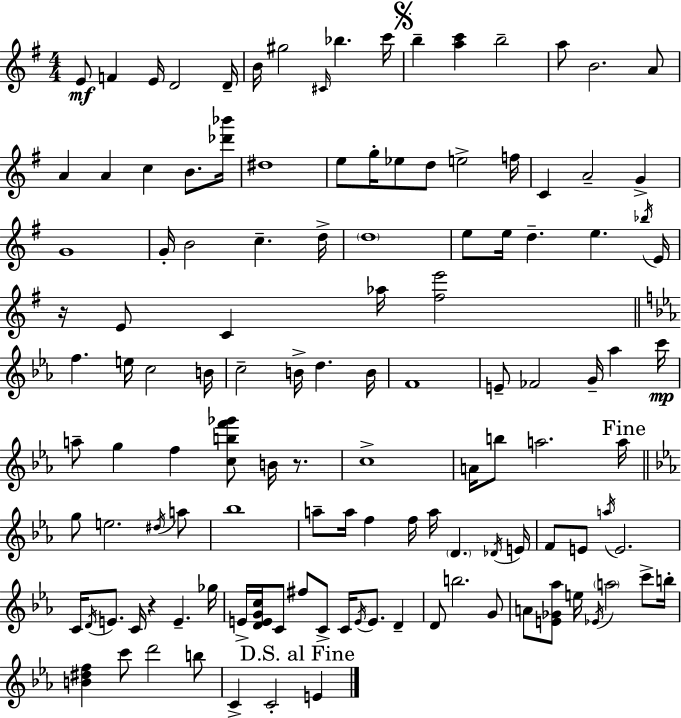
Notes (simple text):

E4/e F4/q E4/s D4/h D4/s B4/s G#5/h {C#4/s} Bb5/q. C6/s B5/q [A5,C6]/q B5/h A5/e B4/h. A4/e A4/q A4/q C5/q B4/e. [Db6,Bb6]/s D#5/w E5/e G5/s Eb5/e D5/e E5/h F5/s C4/q A4/h G4/q G4/w G4/s B4/h C5/q. D5/s D5/w E5/e E5/s D5/q. E5/q. {Bb5/s} E4/s R/s E4/e C4/q Ab5/s [F#5,E6]/h F5/q. E5/s C5/h B4/s C5/h B4/s D5/q. B4/s F4/w E4/e Fb4/h G4/s Ab5/q C6/s A5/e G5/q F5/q [C5,B5,F6,Gb6]/e B4/s R/e. C5/w A4/s B5/e A5/h. A5/s G5/e E5/h. {D#5/s} A5/e Bb5/w A5/e A5/s F5/q F5/s A5/s D4/q. {Db4/s} E4/s F4/e E4/e {A5/s} E4/h. C4/s {D4/s} E4/e. C4/s R/q E4/q. Gb5/s E4/s [D4,E4,G4,C5]/s C4/e F#5/e C4/e C4/s {E4/s} E4/e. D4/q D4/e B5/h. G4/e A4/e [E4,Gb4,Ab5]/e E5/s {Eb4/s} A5/h C6/e B5/s [B4,D#5,F5]/q C6/e D6/h B5/e C4/q C4/h E4/q